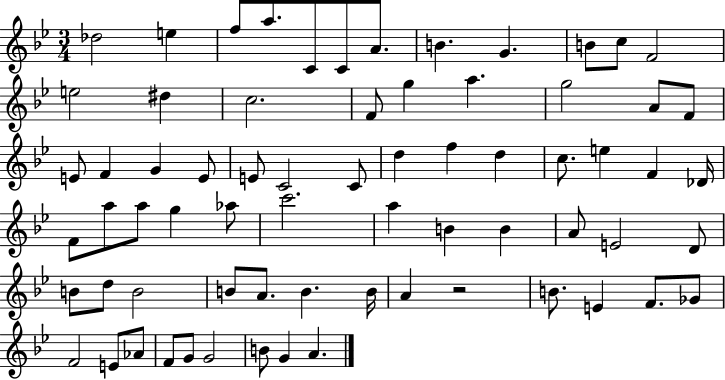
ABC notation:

X:1
T:
M:3/4
L:1/8
K:Bb
_d4 =e2 | f a3/2 C C A3/2 | =B3 G3 | =B c F4 |
=e4 ^d2 | c6 | F g2 a3 | g4 A F |
=E F2 G2 =E | =E C4 C | d2 f2 d2 | c3/2 =e2 F2 _D/2 |
F a a g2 _a | c'6 | a2 =B2 =B2 | A =E4 D |
=B d =B4 | =B A3/2 =B3 =B/2 | A2 z4 | =B3/2 =E2 F3/2 _G |
F4 =E _A | F G G4 | =B G2 A3 |]